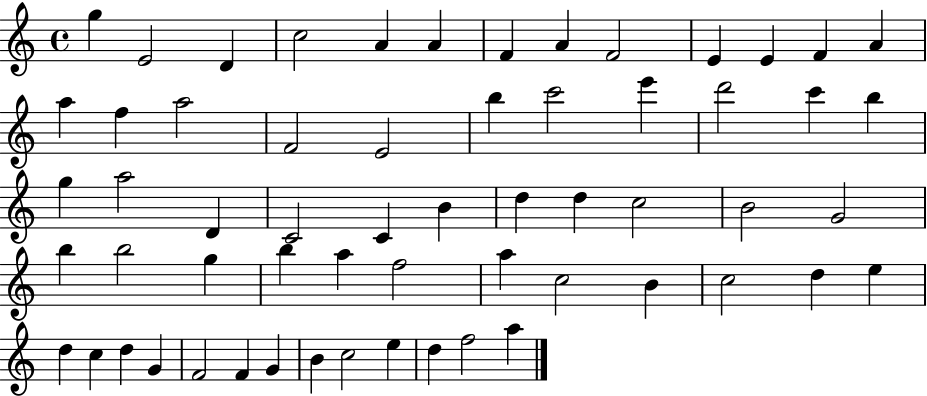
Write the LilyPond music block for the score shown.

{
  \clef treble
  \time 4/4
  \defaultTimeSignature
  \key c \major
  g''4 e'2 d'4 | c''2 a'4 a'4 | f'4 a'4 f'2 | e'4 e'4 f'4 a'4 | \break a''4 f''4 a''2 | f'2 e'2 | b''4 c'''2 e'''4 | d'''2 c'''4 b''4 | \break g''4 a''2 d'4 | c'2 c'4 b'4 | d''4 d''4 c''2 | b'2 g'2 | \break b''4 b''2 g''4 | b''4 a''4 f''2 | a''4 c''2 b'4 | c''2 d''4 e''4 | \break d''4 c''4 d''4 g'4 | f'2 f'4 g'4 | b'4 c''2 e''4 | d''4 f''2 a''4 | \break \bar "|."
}